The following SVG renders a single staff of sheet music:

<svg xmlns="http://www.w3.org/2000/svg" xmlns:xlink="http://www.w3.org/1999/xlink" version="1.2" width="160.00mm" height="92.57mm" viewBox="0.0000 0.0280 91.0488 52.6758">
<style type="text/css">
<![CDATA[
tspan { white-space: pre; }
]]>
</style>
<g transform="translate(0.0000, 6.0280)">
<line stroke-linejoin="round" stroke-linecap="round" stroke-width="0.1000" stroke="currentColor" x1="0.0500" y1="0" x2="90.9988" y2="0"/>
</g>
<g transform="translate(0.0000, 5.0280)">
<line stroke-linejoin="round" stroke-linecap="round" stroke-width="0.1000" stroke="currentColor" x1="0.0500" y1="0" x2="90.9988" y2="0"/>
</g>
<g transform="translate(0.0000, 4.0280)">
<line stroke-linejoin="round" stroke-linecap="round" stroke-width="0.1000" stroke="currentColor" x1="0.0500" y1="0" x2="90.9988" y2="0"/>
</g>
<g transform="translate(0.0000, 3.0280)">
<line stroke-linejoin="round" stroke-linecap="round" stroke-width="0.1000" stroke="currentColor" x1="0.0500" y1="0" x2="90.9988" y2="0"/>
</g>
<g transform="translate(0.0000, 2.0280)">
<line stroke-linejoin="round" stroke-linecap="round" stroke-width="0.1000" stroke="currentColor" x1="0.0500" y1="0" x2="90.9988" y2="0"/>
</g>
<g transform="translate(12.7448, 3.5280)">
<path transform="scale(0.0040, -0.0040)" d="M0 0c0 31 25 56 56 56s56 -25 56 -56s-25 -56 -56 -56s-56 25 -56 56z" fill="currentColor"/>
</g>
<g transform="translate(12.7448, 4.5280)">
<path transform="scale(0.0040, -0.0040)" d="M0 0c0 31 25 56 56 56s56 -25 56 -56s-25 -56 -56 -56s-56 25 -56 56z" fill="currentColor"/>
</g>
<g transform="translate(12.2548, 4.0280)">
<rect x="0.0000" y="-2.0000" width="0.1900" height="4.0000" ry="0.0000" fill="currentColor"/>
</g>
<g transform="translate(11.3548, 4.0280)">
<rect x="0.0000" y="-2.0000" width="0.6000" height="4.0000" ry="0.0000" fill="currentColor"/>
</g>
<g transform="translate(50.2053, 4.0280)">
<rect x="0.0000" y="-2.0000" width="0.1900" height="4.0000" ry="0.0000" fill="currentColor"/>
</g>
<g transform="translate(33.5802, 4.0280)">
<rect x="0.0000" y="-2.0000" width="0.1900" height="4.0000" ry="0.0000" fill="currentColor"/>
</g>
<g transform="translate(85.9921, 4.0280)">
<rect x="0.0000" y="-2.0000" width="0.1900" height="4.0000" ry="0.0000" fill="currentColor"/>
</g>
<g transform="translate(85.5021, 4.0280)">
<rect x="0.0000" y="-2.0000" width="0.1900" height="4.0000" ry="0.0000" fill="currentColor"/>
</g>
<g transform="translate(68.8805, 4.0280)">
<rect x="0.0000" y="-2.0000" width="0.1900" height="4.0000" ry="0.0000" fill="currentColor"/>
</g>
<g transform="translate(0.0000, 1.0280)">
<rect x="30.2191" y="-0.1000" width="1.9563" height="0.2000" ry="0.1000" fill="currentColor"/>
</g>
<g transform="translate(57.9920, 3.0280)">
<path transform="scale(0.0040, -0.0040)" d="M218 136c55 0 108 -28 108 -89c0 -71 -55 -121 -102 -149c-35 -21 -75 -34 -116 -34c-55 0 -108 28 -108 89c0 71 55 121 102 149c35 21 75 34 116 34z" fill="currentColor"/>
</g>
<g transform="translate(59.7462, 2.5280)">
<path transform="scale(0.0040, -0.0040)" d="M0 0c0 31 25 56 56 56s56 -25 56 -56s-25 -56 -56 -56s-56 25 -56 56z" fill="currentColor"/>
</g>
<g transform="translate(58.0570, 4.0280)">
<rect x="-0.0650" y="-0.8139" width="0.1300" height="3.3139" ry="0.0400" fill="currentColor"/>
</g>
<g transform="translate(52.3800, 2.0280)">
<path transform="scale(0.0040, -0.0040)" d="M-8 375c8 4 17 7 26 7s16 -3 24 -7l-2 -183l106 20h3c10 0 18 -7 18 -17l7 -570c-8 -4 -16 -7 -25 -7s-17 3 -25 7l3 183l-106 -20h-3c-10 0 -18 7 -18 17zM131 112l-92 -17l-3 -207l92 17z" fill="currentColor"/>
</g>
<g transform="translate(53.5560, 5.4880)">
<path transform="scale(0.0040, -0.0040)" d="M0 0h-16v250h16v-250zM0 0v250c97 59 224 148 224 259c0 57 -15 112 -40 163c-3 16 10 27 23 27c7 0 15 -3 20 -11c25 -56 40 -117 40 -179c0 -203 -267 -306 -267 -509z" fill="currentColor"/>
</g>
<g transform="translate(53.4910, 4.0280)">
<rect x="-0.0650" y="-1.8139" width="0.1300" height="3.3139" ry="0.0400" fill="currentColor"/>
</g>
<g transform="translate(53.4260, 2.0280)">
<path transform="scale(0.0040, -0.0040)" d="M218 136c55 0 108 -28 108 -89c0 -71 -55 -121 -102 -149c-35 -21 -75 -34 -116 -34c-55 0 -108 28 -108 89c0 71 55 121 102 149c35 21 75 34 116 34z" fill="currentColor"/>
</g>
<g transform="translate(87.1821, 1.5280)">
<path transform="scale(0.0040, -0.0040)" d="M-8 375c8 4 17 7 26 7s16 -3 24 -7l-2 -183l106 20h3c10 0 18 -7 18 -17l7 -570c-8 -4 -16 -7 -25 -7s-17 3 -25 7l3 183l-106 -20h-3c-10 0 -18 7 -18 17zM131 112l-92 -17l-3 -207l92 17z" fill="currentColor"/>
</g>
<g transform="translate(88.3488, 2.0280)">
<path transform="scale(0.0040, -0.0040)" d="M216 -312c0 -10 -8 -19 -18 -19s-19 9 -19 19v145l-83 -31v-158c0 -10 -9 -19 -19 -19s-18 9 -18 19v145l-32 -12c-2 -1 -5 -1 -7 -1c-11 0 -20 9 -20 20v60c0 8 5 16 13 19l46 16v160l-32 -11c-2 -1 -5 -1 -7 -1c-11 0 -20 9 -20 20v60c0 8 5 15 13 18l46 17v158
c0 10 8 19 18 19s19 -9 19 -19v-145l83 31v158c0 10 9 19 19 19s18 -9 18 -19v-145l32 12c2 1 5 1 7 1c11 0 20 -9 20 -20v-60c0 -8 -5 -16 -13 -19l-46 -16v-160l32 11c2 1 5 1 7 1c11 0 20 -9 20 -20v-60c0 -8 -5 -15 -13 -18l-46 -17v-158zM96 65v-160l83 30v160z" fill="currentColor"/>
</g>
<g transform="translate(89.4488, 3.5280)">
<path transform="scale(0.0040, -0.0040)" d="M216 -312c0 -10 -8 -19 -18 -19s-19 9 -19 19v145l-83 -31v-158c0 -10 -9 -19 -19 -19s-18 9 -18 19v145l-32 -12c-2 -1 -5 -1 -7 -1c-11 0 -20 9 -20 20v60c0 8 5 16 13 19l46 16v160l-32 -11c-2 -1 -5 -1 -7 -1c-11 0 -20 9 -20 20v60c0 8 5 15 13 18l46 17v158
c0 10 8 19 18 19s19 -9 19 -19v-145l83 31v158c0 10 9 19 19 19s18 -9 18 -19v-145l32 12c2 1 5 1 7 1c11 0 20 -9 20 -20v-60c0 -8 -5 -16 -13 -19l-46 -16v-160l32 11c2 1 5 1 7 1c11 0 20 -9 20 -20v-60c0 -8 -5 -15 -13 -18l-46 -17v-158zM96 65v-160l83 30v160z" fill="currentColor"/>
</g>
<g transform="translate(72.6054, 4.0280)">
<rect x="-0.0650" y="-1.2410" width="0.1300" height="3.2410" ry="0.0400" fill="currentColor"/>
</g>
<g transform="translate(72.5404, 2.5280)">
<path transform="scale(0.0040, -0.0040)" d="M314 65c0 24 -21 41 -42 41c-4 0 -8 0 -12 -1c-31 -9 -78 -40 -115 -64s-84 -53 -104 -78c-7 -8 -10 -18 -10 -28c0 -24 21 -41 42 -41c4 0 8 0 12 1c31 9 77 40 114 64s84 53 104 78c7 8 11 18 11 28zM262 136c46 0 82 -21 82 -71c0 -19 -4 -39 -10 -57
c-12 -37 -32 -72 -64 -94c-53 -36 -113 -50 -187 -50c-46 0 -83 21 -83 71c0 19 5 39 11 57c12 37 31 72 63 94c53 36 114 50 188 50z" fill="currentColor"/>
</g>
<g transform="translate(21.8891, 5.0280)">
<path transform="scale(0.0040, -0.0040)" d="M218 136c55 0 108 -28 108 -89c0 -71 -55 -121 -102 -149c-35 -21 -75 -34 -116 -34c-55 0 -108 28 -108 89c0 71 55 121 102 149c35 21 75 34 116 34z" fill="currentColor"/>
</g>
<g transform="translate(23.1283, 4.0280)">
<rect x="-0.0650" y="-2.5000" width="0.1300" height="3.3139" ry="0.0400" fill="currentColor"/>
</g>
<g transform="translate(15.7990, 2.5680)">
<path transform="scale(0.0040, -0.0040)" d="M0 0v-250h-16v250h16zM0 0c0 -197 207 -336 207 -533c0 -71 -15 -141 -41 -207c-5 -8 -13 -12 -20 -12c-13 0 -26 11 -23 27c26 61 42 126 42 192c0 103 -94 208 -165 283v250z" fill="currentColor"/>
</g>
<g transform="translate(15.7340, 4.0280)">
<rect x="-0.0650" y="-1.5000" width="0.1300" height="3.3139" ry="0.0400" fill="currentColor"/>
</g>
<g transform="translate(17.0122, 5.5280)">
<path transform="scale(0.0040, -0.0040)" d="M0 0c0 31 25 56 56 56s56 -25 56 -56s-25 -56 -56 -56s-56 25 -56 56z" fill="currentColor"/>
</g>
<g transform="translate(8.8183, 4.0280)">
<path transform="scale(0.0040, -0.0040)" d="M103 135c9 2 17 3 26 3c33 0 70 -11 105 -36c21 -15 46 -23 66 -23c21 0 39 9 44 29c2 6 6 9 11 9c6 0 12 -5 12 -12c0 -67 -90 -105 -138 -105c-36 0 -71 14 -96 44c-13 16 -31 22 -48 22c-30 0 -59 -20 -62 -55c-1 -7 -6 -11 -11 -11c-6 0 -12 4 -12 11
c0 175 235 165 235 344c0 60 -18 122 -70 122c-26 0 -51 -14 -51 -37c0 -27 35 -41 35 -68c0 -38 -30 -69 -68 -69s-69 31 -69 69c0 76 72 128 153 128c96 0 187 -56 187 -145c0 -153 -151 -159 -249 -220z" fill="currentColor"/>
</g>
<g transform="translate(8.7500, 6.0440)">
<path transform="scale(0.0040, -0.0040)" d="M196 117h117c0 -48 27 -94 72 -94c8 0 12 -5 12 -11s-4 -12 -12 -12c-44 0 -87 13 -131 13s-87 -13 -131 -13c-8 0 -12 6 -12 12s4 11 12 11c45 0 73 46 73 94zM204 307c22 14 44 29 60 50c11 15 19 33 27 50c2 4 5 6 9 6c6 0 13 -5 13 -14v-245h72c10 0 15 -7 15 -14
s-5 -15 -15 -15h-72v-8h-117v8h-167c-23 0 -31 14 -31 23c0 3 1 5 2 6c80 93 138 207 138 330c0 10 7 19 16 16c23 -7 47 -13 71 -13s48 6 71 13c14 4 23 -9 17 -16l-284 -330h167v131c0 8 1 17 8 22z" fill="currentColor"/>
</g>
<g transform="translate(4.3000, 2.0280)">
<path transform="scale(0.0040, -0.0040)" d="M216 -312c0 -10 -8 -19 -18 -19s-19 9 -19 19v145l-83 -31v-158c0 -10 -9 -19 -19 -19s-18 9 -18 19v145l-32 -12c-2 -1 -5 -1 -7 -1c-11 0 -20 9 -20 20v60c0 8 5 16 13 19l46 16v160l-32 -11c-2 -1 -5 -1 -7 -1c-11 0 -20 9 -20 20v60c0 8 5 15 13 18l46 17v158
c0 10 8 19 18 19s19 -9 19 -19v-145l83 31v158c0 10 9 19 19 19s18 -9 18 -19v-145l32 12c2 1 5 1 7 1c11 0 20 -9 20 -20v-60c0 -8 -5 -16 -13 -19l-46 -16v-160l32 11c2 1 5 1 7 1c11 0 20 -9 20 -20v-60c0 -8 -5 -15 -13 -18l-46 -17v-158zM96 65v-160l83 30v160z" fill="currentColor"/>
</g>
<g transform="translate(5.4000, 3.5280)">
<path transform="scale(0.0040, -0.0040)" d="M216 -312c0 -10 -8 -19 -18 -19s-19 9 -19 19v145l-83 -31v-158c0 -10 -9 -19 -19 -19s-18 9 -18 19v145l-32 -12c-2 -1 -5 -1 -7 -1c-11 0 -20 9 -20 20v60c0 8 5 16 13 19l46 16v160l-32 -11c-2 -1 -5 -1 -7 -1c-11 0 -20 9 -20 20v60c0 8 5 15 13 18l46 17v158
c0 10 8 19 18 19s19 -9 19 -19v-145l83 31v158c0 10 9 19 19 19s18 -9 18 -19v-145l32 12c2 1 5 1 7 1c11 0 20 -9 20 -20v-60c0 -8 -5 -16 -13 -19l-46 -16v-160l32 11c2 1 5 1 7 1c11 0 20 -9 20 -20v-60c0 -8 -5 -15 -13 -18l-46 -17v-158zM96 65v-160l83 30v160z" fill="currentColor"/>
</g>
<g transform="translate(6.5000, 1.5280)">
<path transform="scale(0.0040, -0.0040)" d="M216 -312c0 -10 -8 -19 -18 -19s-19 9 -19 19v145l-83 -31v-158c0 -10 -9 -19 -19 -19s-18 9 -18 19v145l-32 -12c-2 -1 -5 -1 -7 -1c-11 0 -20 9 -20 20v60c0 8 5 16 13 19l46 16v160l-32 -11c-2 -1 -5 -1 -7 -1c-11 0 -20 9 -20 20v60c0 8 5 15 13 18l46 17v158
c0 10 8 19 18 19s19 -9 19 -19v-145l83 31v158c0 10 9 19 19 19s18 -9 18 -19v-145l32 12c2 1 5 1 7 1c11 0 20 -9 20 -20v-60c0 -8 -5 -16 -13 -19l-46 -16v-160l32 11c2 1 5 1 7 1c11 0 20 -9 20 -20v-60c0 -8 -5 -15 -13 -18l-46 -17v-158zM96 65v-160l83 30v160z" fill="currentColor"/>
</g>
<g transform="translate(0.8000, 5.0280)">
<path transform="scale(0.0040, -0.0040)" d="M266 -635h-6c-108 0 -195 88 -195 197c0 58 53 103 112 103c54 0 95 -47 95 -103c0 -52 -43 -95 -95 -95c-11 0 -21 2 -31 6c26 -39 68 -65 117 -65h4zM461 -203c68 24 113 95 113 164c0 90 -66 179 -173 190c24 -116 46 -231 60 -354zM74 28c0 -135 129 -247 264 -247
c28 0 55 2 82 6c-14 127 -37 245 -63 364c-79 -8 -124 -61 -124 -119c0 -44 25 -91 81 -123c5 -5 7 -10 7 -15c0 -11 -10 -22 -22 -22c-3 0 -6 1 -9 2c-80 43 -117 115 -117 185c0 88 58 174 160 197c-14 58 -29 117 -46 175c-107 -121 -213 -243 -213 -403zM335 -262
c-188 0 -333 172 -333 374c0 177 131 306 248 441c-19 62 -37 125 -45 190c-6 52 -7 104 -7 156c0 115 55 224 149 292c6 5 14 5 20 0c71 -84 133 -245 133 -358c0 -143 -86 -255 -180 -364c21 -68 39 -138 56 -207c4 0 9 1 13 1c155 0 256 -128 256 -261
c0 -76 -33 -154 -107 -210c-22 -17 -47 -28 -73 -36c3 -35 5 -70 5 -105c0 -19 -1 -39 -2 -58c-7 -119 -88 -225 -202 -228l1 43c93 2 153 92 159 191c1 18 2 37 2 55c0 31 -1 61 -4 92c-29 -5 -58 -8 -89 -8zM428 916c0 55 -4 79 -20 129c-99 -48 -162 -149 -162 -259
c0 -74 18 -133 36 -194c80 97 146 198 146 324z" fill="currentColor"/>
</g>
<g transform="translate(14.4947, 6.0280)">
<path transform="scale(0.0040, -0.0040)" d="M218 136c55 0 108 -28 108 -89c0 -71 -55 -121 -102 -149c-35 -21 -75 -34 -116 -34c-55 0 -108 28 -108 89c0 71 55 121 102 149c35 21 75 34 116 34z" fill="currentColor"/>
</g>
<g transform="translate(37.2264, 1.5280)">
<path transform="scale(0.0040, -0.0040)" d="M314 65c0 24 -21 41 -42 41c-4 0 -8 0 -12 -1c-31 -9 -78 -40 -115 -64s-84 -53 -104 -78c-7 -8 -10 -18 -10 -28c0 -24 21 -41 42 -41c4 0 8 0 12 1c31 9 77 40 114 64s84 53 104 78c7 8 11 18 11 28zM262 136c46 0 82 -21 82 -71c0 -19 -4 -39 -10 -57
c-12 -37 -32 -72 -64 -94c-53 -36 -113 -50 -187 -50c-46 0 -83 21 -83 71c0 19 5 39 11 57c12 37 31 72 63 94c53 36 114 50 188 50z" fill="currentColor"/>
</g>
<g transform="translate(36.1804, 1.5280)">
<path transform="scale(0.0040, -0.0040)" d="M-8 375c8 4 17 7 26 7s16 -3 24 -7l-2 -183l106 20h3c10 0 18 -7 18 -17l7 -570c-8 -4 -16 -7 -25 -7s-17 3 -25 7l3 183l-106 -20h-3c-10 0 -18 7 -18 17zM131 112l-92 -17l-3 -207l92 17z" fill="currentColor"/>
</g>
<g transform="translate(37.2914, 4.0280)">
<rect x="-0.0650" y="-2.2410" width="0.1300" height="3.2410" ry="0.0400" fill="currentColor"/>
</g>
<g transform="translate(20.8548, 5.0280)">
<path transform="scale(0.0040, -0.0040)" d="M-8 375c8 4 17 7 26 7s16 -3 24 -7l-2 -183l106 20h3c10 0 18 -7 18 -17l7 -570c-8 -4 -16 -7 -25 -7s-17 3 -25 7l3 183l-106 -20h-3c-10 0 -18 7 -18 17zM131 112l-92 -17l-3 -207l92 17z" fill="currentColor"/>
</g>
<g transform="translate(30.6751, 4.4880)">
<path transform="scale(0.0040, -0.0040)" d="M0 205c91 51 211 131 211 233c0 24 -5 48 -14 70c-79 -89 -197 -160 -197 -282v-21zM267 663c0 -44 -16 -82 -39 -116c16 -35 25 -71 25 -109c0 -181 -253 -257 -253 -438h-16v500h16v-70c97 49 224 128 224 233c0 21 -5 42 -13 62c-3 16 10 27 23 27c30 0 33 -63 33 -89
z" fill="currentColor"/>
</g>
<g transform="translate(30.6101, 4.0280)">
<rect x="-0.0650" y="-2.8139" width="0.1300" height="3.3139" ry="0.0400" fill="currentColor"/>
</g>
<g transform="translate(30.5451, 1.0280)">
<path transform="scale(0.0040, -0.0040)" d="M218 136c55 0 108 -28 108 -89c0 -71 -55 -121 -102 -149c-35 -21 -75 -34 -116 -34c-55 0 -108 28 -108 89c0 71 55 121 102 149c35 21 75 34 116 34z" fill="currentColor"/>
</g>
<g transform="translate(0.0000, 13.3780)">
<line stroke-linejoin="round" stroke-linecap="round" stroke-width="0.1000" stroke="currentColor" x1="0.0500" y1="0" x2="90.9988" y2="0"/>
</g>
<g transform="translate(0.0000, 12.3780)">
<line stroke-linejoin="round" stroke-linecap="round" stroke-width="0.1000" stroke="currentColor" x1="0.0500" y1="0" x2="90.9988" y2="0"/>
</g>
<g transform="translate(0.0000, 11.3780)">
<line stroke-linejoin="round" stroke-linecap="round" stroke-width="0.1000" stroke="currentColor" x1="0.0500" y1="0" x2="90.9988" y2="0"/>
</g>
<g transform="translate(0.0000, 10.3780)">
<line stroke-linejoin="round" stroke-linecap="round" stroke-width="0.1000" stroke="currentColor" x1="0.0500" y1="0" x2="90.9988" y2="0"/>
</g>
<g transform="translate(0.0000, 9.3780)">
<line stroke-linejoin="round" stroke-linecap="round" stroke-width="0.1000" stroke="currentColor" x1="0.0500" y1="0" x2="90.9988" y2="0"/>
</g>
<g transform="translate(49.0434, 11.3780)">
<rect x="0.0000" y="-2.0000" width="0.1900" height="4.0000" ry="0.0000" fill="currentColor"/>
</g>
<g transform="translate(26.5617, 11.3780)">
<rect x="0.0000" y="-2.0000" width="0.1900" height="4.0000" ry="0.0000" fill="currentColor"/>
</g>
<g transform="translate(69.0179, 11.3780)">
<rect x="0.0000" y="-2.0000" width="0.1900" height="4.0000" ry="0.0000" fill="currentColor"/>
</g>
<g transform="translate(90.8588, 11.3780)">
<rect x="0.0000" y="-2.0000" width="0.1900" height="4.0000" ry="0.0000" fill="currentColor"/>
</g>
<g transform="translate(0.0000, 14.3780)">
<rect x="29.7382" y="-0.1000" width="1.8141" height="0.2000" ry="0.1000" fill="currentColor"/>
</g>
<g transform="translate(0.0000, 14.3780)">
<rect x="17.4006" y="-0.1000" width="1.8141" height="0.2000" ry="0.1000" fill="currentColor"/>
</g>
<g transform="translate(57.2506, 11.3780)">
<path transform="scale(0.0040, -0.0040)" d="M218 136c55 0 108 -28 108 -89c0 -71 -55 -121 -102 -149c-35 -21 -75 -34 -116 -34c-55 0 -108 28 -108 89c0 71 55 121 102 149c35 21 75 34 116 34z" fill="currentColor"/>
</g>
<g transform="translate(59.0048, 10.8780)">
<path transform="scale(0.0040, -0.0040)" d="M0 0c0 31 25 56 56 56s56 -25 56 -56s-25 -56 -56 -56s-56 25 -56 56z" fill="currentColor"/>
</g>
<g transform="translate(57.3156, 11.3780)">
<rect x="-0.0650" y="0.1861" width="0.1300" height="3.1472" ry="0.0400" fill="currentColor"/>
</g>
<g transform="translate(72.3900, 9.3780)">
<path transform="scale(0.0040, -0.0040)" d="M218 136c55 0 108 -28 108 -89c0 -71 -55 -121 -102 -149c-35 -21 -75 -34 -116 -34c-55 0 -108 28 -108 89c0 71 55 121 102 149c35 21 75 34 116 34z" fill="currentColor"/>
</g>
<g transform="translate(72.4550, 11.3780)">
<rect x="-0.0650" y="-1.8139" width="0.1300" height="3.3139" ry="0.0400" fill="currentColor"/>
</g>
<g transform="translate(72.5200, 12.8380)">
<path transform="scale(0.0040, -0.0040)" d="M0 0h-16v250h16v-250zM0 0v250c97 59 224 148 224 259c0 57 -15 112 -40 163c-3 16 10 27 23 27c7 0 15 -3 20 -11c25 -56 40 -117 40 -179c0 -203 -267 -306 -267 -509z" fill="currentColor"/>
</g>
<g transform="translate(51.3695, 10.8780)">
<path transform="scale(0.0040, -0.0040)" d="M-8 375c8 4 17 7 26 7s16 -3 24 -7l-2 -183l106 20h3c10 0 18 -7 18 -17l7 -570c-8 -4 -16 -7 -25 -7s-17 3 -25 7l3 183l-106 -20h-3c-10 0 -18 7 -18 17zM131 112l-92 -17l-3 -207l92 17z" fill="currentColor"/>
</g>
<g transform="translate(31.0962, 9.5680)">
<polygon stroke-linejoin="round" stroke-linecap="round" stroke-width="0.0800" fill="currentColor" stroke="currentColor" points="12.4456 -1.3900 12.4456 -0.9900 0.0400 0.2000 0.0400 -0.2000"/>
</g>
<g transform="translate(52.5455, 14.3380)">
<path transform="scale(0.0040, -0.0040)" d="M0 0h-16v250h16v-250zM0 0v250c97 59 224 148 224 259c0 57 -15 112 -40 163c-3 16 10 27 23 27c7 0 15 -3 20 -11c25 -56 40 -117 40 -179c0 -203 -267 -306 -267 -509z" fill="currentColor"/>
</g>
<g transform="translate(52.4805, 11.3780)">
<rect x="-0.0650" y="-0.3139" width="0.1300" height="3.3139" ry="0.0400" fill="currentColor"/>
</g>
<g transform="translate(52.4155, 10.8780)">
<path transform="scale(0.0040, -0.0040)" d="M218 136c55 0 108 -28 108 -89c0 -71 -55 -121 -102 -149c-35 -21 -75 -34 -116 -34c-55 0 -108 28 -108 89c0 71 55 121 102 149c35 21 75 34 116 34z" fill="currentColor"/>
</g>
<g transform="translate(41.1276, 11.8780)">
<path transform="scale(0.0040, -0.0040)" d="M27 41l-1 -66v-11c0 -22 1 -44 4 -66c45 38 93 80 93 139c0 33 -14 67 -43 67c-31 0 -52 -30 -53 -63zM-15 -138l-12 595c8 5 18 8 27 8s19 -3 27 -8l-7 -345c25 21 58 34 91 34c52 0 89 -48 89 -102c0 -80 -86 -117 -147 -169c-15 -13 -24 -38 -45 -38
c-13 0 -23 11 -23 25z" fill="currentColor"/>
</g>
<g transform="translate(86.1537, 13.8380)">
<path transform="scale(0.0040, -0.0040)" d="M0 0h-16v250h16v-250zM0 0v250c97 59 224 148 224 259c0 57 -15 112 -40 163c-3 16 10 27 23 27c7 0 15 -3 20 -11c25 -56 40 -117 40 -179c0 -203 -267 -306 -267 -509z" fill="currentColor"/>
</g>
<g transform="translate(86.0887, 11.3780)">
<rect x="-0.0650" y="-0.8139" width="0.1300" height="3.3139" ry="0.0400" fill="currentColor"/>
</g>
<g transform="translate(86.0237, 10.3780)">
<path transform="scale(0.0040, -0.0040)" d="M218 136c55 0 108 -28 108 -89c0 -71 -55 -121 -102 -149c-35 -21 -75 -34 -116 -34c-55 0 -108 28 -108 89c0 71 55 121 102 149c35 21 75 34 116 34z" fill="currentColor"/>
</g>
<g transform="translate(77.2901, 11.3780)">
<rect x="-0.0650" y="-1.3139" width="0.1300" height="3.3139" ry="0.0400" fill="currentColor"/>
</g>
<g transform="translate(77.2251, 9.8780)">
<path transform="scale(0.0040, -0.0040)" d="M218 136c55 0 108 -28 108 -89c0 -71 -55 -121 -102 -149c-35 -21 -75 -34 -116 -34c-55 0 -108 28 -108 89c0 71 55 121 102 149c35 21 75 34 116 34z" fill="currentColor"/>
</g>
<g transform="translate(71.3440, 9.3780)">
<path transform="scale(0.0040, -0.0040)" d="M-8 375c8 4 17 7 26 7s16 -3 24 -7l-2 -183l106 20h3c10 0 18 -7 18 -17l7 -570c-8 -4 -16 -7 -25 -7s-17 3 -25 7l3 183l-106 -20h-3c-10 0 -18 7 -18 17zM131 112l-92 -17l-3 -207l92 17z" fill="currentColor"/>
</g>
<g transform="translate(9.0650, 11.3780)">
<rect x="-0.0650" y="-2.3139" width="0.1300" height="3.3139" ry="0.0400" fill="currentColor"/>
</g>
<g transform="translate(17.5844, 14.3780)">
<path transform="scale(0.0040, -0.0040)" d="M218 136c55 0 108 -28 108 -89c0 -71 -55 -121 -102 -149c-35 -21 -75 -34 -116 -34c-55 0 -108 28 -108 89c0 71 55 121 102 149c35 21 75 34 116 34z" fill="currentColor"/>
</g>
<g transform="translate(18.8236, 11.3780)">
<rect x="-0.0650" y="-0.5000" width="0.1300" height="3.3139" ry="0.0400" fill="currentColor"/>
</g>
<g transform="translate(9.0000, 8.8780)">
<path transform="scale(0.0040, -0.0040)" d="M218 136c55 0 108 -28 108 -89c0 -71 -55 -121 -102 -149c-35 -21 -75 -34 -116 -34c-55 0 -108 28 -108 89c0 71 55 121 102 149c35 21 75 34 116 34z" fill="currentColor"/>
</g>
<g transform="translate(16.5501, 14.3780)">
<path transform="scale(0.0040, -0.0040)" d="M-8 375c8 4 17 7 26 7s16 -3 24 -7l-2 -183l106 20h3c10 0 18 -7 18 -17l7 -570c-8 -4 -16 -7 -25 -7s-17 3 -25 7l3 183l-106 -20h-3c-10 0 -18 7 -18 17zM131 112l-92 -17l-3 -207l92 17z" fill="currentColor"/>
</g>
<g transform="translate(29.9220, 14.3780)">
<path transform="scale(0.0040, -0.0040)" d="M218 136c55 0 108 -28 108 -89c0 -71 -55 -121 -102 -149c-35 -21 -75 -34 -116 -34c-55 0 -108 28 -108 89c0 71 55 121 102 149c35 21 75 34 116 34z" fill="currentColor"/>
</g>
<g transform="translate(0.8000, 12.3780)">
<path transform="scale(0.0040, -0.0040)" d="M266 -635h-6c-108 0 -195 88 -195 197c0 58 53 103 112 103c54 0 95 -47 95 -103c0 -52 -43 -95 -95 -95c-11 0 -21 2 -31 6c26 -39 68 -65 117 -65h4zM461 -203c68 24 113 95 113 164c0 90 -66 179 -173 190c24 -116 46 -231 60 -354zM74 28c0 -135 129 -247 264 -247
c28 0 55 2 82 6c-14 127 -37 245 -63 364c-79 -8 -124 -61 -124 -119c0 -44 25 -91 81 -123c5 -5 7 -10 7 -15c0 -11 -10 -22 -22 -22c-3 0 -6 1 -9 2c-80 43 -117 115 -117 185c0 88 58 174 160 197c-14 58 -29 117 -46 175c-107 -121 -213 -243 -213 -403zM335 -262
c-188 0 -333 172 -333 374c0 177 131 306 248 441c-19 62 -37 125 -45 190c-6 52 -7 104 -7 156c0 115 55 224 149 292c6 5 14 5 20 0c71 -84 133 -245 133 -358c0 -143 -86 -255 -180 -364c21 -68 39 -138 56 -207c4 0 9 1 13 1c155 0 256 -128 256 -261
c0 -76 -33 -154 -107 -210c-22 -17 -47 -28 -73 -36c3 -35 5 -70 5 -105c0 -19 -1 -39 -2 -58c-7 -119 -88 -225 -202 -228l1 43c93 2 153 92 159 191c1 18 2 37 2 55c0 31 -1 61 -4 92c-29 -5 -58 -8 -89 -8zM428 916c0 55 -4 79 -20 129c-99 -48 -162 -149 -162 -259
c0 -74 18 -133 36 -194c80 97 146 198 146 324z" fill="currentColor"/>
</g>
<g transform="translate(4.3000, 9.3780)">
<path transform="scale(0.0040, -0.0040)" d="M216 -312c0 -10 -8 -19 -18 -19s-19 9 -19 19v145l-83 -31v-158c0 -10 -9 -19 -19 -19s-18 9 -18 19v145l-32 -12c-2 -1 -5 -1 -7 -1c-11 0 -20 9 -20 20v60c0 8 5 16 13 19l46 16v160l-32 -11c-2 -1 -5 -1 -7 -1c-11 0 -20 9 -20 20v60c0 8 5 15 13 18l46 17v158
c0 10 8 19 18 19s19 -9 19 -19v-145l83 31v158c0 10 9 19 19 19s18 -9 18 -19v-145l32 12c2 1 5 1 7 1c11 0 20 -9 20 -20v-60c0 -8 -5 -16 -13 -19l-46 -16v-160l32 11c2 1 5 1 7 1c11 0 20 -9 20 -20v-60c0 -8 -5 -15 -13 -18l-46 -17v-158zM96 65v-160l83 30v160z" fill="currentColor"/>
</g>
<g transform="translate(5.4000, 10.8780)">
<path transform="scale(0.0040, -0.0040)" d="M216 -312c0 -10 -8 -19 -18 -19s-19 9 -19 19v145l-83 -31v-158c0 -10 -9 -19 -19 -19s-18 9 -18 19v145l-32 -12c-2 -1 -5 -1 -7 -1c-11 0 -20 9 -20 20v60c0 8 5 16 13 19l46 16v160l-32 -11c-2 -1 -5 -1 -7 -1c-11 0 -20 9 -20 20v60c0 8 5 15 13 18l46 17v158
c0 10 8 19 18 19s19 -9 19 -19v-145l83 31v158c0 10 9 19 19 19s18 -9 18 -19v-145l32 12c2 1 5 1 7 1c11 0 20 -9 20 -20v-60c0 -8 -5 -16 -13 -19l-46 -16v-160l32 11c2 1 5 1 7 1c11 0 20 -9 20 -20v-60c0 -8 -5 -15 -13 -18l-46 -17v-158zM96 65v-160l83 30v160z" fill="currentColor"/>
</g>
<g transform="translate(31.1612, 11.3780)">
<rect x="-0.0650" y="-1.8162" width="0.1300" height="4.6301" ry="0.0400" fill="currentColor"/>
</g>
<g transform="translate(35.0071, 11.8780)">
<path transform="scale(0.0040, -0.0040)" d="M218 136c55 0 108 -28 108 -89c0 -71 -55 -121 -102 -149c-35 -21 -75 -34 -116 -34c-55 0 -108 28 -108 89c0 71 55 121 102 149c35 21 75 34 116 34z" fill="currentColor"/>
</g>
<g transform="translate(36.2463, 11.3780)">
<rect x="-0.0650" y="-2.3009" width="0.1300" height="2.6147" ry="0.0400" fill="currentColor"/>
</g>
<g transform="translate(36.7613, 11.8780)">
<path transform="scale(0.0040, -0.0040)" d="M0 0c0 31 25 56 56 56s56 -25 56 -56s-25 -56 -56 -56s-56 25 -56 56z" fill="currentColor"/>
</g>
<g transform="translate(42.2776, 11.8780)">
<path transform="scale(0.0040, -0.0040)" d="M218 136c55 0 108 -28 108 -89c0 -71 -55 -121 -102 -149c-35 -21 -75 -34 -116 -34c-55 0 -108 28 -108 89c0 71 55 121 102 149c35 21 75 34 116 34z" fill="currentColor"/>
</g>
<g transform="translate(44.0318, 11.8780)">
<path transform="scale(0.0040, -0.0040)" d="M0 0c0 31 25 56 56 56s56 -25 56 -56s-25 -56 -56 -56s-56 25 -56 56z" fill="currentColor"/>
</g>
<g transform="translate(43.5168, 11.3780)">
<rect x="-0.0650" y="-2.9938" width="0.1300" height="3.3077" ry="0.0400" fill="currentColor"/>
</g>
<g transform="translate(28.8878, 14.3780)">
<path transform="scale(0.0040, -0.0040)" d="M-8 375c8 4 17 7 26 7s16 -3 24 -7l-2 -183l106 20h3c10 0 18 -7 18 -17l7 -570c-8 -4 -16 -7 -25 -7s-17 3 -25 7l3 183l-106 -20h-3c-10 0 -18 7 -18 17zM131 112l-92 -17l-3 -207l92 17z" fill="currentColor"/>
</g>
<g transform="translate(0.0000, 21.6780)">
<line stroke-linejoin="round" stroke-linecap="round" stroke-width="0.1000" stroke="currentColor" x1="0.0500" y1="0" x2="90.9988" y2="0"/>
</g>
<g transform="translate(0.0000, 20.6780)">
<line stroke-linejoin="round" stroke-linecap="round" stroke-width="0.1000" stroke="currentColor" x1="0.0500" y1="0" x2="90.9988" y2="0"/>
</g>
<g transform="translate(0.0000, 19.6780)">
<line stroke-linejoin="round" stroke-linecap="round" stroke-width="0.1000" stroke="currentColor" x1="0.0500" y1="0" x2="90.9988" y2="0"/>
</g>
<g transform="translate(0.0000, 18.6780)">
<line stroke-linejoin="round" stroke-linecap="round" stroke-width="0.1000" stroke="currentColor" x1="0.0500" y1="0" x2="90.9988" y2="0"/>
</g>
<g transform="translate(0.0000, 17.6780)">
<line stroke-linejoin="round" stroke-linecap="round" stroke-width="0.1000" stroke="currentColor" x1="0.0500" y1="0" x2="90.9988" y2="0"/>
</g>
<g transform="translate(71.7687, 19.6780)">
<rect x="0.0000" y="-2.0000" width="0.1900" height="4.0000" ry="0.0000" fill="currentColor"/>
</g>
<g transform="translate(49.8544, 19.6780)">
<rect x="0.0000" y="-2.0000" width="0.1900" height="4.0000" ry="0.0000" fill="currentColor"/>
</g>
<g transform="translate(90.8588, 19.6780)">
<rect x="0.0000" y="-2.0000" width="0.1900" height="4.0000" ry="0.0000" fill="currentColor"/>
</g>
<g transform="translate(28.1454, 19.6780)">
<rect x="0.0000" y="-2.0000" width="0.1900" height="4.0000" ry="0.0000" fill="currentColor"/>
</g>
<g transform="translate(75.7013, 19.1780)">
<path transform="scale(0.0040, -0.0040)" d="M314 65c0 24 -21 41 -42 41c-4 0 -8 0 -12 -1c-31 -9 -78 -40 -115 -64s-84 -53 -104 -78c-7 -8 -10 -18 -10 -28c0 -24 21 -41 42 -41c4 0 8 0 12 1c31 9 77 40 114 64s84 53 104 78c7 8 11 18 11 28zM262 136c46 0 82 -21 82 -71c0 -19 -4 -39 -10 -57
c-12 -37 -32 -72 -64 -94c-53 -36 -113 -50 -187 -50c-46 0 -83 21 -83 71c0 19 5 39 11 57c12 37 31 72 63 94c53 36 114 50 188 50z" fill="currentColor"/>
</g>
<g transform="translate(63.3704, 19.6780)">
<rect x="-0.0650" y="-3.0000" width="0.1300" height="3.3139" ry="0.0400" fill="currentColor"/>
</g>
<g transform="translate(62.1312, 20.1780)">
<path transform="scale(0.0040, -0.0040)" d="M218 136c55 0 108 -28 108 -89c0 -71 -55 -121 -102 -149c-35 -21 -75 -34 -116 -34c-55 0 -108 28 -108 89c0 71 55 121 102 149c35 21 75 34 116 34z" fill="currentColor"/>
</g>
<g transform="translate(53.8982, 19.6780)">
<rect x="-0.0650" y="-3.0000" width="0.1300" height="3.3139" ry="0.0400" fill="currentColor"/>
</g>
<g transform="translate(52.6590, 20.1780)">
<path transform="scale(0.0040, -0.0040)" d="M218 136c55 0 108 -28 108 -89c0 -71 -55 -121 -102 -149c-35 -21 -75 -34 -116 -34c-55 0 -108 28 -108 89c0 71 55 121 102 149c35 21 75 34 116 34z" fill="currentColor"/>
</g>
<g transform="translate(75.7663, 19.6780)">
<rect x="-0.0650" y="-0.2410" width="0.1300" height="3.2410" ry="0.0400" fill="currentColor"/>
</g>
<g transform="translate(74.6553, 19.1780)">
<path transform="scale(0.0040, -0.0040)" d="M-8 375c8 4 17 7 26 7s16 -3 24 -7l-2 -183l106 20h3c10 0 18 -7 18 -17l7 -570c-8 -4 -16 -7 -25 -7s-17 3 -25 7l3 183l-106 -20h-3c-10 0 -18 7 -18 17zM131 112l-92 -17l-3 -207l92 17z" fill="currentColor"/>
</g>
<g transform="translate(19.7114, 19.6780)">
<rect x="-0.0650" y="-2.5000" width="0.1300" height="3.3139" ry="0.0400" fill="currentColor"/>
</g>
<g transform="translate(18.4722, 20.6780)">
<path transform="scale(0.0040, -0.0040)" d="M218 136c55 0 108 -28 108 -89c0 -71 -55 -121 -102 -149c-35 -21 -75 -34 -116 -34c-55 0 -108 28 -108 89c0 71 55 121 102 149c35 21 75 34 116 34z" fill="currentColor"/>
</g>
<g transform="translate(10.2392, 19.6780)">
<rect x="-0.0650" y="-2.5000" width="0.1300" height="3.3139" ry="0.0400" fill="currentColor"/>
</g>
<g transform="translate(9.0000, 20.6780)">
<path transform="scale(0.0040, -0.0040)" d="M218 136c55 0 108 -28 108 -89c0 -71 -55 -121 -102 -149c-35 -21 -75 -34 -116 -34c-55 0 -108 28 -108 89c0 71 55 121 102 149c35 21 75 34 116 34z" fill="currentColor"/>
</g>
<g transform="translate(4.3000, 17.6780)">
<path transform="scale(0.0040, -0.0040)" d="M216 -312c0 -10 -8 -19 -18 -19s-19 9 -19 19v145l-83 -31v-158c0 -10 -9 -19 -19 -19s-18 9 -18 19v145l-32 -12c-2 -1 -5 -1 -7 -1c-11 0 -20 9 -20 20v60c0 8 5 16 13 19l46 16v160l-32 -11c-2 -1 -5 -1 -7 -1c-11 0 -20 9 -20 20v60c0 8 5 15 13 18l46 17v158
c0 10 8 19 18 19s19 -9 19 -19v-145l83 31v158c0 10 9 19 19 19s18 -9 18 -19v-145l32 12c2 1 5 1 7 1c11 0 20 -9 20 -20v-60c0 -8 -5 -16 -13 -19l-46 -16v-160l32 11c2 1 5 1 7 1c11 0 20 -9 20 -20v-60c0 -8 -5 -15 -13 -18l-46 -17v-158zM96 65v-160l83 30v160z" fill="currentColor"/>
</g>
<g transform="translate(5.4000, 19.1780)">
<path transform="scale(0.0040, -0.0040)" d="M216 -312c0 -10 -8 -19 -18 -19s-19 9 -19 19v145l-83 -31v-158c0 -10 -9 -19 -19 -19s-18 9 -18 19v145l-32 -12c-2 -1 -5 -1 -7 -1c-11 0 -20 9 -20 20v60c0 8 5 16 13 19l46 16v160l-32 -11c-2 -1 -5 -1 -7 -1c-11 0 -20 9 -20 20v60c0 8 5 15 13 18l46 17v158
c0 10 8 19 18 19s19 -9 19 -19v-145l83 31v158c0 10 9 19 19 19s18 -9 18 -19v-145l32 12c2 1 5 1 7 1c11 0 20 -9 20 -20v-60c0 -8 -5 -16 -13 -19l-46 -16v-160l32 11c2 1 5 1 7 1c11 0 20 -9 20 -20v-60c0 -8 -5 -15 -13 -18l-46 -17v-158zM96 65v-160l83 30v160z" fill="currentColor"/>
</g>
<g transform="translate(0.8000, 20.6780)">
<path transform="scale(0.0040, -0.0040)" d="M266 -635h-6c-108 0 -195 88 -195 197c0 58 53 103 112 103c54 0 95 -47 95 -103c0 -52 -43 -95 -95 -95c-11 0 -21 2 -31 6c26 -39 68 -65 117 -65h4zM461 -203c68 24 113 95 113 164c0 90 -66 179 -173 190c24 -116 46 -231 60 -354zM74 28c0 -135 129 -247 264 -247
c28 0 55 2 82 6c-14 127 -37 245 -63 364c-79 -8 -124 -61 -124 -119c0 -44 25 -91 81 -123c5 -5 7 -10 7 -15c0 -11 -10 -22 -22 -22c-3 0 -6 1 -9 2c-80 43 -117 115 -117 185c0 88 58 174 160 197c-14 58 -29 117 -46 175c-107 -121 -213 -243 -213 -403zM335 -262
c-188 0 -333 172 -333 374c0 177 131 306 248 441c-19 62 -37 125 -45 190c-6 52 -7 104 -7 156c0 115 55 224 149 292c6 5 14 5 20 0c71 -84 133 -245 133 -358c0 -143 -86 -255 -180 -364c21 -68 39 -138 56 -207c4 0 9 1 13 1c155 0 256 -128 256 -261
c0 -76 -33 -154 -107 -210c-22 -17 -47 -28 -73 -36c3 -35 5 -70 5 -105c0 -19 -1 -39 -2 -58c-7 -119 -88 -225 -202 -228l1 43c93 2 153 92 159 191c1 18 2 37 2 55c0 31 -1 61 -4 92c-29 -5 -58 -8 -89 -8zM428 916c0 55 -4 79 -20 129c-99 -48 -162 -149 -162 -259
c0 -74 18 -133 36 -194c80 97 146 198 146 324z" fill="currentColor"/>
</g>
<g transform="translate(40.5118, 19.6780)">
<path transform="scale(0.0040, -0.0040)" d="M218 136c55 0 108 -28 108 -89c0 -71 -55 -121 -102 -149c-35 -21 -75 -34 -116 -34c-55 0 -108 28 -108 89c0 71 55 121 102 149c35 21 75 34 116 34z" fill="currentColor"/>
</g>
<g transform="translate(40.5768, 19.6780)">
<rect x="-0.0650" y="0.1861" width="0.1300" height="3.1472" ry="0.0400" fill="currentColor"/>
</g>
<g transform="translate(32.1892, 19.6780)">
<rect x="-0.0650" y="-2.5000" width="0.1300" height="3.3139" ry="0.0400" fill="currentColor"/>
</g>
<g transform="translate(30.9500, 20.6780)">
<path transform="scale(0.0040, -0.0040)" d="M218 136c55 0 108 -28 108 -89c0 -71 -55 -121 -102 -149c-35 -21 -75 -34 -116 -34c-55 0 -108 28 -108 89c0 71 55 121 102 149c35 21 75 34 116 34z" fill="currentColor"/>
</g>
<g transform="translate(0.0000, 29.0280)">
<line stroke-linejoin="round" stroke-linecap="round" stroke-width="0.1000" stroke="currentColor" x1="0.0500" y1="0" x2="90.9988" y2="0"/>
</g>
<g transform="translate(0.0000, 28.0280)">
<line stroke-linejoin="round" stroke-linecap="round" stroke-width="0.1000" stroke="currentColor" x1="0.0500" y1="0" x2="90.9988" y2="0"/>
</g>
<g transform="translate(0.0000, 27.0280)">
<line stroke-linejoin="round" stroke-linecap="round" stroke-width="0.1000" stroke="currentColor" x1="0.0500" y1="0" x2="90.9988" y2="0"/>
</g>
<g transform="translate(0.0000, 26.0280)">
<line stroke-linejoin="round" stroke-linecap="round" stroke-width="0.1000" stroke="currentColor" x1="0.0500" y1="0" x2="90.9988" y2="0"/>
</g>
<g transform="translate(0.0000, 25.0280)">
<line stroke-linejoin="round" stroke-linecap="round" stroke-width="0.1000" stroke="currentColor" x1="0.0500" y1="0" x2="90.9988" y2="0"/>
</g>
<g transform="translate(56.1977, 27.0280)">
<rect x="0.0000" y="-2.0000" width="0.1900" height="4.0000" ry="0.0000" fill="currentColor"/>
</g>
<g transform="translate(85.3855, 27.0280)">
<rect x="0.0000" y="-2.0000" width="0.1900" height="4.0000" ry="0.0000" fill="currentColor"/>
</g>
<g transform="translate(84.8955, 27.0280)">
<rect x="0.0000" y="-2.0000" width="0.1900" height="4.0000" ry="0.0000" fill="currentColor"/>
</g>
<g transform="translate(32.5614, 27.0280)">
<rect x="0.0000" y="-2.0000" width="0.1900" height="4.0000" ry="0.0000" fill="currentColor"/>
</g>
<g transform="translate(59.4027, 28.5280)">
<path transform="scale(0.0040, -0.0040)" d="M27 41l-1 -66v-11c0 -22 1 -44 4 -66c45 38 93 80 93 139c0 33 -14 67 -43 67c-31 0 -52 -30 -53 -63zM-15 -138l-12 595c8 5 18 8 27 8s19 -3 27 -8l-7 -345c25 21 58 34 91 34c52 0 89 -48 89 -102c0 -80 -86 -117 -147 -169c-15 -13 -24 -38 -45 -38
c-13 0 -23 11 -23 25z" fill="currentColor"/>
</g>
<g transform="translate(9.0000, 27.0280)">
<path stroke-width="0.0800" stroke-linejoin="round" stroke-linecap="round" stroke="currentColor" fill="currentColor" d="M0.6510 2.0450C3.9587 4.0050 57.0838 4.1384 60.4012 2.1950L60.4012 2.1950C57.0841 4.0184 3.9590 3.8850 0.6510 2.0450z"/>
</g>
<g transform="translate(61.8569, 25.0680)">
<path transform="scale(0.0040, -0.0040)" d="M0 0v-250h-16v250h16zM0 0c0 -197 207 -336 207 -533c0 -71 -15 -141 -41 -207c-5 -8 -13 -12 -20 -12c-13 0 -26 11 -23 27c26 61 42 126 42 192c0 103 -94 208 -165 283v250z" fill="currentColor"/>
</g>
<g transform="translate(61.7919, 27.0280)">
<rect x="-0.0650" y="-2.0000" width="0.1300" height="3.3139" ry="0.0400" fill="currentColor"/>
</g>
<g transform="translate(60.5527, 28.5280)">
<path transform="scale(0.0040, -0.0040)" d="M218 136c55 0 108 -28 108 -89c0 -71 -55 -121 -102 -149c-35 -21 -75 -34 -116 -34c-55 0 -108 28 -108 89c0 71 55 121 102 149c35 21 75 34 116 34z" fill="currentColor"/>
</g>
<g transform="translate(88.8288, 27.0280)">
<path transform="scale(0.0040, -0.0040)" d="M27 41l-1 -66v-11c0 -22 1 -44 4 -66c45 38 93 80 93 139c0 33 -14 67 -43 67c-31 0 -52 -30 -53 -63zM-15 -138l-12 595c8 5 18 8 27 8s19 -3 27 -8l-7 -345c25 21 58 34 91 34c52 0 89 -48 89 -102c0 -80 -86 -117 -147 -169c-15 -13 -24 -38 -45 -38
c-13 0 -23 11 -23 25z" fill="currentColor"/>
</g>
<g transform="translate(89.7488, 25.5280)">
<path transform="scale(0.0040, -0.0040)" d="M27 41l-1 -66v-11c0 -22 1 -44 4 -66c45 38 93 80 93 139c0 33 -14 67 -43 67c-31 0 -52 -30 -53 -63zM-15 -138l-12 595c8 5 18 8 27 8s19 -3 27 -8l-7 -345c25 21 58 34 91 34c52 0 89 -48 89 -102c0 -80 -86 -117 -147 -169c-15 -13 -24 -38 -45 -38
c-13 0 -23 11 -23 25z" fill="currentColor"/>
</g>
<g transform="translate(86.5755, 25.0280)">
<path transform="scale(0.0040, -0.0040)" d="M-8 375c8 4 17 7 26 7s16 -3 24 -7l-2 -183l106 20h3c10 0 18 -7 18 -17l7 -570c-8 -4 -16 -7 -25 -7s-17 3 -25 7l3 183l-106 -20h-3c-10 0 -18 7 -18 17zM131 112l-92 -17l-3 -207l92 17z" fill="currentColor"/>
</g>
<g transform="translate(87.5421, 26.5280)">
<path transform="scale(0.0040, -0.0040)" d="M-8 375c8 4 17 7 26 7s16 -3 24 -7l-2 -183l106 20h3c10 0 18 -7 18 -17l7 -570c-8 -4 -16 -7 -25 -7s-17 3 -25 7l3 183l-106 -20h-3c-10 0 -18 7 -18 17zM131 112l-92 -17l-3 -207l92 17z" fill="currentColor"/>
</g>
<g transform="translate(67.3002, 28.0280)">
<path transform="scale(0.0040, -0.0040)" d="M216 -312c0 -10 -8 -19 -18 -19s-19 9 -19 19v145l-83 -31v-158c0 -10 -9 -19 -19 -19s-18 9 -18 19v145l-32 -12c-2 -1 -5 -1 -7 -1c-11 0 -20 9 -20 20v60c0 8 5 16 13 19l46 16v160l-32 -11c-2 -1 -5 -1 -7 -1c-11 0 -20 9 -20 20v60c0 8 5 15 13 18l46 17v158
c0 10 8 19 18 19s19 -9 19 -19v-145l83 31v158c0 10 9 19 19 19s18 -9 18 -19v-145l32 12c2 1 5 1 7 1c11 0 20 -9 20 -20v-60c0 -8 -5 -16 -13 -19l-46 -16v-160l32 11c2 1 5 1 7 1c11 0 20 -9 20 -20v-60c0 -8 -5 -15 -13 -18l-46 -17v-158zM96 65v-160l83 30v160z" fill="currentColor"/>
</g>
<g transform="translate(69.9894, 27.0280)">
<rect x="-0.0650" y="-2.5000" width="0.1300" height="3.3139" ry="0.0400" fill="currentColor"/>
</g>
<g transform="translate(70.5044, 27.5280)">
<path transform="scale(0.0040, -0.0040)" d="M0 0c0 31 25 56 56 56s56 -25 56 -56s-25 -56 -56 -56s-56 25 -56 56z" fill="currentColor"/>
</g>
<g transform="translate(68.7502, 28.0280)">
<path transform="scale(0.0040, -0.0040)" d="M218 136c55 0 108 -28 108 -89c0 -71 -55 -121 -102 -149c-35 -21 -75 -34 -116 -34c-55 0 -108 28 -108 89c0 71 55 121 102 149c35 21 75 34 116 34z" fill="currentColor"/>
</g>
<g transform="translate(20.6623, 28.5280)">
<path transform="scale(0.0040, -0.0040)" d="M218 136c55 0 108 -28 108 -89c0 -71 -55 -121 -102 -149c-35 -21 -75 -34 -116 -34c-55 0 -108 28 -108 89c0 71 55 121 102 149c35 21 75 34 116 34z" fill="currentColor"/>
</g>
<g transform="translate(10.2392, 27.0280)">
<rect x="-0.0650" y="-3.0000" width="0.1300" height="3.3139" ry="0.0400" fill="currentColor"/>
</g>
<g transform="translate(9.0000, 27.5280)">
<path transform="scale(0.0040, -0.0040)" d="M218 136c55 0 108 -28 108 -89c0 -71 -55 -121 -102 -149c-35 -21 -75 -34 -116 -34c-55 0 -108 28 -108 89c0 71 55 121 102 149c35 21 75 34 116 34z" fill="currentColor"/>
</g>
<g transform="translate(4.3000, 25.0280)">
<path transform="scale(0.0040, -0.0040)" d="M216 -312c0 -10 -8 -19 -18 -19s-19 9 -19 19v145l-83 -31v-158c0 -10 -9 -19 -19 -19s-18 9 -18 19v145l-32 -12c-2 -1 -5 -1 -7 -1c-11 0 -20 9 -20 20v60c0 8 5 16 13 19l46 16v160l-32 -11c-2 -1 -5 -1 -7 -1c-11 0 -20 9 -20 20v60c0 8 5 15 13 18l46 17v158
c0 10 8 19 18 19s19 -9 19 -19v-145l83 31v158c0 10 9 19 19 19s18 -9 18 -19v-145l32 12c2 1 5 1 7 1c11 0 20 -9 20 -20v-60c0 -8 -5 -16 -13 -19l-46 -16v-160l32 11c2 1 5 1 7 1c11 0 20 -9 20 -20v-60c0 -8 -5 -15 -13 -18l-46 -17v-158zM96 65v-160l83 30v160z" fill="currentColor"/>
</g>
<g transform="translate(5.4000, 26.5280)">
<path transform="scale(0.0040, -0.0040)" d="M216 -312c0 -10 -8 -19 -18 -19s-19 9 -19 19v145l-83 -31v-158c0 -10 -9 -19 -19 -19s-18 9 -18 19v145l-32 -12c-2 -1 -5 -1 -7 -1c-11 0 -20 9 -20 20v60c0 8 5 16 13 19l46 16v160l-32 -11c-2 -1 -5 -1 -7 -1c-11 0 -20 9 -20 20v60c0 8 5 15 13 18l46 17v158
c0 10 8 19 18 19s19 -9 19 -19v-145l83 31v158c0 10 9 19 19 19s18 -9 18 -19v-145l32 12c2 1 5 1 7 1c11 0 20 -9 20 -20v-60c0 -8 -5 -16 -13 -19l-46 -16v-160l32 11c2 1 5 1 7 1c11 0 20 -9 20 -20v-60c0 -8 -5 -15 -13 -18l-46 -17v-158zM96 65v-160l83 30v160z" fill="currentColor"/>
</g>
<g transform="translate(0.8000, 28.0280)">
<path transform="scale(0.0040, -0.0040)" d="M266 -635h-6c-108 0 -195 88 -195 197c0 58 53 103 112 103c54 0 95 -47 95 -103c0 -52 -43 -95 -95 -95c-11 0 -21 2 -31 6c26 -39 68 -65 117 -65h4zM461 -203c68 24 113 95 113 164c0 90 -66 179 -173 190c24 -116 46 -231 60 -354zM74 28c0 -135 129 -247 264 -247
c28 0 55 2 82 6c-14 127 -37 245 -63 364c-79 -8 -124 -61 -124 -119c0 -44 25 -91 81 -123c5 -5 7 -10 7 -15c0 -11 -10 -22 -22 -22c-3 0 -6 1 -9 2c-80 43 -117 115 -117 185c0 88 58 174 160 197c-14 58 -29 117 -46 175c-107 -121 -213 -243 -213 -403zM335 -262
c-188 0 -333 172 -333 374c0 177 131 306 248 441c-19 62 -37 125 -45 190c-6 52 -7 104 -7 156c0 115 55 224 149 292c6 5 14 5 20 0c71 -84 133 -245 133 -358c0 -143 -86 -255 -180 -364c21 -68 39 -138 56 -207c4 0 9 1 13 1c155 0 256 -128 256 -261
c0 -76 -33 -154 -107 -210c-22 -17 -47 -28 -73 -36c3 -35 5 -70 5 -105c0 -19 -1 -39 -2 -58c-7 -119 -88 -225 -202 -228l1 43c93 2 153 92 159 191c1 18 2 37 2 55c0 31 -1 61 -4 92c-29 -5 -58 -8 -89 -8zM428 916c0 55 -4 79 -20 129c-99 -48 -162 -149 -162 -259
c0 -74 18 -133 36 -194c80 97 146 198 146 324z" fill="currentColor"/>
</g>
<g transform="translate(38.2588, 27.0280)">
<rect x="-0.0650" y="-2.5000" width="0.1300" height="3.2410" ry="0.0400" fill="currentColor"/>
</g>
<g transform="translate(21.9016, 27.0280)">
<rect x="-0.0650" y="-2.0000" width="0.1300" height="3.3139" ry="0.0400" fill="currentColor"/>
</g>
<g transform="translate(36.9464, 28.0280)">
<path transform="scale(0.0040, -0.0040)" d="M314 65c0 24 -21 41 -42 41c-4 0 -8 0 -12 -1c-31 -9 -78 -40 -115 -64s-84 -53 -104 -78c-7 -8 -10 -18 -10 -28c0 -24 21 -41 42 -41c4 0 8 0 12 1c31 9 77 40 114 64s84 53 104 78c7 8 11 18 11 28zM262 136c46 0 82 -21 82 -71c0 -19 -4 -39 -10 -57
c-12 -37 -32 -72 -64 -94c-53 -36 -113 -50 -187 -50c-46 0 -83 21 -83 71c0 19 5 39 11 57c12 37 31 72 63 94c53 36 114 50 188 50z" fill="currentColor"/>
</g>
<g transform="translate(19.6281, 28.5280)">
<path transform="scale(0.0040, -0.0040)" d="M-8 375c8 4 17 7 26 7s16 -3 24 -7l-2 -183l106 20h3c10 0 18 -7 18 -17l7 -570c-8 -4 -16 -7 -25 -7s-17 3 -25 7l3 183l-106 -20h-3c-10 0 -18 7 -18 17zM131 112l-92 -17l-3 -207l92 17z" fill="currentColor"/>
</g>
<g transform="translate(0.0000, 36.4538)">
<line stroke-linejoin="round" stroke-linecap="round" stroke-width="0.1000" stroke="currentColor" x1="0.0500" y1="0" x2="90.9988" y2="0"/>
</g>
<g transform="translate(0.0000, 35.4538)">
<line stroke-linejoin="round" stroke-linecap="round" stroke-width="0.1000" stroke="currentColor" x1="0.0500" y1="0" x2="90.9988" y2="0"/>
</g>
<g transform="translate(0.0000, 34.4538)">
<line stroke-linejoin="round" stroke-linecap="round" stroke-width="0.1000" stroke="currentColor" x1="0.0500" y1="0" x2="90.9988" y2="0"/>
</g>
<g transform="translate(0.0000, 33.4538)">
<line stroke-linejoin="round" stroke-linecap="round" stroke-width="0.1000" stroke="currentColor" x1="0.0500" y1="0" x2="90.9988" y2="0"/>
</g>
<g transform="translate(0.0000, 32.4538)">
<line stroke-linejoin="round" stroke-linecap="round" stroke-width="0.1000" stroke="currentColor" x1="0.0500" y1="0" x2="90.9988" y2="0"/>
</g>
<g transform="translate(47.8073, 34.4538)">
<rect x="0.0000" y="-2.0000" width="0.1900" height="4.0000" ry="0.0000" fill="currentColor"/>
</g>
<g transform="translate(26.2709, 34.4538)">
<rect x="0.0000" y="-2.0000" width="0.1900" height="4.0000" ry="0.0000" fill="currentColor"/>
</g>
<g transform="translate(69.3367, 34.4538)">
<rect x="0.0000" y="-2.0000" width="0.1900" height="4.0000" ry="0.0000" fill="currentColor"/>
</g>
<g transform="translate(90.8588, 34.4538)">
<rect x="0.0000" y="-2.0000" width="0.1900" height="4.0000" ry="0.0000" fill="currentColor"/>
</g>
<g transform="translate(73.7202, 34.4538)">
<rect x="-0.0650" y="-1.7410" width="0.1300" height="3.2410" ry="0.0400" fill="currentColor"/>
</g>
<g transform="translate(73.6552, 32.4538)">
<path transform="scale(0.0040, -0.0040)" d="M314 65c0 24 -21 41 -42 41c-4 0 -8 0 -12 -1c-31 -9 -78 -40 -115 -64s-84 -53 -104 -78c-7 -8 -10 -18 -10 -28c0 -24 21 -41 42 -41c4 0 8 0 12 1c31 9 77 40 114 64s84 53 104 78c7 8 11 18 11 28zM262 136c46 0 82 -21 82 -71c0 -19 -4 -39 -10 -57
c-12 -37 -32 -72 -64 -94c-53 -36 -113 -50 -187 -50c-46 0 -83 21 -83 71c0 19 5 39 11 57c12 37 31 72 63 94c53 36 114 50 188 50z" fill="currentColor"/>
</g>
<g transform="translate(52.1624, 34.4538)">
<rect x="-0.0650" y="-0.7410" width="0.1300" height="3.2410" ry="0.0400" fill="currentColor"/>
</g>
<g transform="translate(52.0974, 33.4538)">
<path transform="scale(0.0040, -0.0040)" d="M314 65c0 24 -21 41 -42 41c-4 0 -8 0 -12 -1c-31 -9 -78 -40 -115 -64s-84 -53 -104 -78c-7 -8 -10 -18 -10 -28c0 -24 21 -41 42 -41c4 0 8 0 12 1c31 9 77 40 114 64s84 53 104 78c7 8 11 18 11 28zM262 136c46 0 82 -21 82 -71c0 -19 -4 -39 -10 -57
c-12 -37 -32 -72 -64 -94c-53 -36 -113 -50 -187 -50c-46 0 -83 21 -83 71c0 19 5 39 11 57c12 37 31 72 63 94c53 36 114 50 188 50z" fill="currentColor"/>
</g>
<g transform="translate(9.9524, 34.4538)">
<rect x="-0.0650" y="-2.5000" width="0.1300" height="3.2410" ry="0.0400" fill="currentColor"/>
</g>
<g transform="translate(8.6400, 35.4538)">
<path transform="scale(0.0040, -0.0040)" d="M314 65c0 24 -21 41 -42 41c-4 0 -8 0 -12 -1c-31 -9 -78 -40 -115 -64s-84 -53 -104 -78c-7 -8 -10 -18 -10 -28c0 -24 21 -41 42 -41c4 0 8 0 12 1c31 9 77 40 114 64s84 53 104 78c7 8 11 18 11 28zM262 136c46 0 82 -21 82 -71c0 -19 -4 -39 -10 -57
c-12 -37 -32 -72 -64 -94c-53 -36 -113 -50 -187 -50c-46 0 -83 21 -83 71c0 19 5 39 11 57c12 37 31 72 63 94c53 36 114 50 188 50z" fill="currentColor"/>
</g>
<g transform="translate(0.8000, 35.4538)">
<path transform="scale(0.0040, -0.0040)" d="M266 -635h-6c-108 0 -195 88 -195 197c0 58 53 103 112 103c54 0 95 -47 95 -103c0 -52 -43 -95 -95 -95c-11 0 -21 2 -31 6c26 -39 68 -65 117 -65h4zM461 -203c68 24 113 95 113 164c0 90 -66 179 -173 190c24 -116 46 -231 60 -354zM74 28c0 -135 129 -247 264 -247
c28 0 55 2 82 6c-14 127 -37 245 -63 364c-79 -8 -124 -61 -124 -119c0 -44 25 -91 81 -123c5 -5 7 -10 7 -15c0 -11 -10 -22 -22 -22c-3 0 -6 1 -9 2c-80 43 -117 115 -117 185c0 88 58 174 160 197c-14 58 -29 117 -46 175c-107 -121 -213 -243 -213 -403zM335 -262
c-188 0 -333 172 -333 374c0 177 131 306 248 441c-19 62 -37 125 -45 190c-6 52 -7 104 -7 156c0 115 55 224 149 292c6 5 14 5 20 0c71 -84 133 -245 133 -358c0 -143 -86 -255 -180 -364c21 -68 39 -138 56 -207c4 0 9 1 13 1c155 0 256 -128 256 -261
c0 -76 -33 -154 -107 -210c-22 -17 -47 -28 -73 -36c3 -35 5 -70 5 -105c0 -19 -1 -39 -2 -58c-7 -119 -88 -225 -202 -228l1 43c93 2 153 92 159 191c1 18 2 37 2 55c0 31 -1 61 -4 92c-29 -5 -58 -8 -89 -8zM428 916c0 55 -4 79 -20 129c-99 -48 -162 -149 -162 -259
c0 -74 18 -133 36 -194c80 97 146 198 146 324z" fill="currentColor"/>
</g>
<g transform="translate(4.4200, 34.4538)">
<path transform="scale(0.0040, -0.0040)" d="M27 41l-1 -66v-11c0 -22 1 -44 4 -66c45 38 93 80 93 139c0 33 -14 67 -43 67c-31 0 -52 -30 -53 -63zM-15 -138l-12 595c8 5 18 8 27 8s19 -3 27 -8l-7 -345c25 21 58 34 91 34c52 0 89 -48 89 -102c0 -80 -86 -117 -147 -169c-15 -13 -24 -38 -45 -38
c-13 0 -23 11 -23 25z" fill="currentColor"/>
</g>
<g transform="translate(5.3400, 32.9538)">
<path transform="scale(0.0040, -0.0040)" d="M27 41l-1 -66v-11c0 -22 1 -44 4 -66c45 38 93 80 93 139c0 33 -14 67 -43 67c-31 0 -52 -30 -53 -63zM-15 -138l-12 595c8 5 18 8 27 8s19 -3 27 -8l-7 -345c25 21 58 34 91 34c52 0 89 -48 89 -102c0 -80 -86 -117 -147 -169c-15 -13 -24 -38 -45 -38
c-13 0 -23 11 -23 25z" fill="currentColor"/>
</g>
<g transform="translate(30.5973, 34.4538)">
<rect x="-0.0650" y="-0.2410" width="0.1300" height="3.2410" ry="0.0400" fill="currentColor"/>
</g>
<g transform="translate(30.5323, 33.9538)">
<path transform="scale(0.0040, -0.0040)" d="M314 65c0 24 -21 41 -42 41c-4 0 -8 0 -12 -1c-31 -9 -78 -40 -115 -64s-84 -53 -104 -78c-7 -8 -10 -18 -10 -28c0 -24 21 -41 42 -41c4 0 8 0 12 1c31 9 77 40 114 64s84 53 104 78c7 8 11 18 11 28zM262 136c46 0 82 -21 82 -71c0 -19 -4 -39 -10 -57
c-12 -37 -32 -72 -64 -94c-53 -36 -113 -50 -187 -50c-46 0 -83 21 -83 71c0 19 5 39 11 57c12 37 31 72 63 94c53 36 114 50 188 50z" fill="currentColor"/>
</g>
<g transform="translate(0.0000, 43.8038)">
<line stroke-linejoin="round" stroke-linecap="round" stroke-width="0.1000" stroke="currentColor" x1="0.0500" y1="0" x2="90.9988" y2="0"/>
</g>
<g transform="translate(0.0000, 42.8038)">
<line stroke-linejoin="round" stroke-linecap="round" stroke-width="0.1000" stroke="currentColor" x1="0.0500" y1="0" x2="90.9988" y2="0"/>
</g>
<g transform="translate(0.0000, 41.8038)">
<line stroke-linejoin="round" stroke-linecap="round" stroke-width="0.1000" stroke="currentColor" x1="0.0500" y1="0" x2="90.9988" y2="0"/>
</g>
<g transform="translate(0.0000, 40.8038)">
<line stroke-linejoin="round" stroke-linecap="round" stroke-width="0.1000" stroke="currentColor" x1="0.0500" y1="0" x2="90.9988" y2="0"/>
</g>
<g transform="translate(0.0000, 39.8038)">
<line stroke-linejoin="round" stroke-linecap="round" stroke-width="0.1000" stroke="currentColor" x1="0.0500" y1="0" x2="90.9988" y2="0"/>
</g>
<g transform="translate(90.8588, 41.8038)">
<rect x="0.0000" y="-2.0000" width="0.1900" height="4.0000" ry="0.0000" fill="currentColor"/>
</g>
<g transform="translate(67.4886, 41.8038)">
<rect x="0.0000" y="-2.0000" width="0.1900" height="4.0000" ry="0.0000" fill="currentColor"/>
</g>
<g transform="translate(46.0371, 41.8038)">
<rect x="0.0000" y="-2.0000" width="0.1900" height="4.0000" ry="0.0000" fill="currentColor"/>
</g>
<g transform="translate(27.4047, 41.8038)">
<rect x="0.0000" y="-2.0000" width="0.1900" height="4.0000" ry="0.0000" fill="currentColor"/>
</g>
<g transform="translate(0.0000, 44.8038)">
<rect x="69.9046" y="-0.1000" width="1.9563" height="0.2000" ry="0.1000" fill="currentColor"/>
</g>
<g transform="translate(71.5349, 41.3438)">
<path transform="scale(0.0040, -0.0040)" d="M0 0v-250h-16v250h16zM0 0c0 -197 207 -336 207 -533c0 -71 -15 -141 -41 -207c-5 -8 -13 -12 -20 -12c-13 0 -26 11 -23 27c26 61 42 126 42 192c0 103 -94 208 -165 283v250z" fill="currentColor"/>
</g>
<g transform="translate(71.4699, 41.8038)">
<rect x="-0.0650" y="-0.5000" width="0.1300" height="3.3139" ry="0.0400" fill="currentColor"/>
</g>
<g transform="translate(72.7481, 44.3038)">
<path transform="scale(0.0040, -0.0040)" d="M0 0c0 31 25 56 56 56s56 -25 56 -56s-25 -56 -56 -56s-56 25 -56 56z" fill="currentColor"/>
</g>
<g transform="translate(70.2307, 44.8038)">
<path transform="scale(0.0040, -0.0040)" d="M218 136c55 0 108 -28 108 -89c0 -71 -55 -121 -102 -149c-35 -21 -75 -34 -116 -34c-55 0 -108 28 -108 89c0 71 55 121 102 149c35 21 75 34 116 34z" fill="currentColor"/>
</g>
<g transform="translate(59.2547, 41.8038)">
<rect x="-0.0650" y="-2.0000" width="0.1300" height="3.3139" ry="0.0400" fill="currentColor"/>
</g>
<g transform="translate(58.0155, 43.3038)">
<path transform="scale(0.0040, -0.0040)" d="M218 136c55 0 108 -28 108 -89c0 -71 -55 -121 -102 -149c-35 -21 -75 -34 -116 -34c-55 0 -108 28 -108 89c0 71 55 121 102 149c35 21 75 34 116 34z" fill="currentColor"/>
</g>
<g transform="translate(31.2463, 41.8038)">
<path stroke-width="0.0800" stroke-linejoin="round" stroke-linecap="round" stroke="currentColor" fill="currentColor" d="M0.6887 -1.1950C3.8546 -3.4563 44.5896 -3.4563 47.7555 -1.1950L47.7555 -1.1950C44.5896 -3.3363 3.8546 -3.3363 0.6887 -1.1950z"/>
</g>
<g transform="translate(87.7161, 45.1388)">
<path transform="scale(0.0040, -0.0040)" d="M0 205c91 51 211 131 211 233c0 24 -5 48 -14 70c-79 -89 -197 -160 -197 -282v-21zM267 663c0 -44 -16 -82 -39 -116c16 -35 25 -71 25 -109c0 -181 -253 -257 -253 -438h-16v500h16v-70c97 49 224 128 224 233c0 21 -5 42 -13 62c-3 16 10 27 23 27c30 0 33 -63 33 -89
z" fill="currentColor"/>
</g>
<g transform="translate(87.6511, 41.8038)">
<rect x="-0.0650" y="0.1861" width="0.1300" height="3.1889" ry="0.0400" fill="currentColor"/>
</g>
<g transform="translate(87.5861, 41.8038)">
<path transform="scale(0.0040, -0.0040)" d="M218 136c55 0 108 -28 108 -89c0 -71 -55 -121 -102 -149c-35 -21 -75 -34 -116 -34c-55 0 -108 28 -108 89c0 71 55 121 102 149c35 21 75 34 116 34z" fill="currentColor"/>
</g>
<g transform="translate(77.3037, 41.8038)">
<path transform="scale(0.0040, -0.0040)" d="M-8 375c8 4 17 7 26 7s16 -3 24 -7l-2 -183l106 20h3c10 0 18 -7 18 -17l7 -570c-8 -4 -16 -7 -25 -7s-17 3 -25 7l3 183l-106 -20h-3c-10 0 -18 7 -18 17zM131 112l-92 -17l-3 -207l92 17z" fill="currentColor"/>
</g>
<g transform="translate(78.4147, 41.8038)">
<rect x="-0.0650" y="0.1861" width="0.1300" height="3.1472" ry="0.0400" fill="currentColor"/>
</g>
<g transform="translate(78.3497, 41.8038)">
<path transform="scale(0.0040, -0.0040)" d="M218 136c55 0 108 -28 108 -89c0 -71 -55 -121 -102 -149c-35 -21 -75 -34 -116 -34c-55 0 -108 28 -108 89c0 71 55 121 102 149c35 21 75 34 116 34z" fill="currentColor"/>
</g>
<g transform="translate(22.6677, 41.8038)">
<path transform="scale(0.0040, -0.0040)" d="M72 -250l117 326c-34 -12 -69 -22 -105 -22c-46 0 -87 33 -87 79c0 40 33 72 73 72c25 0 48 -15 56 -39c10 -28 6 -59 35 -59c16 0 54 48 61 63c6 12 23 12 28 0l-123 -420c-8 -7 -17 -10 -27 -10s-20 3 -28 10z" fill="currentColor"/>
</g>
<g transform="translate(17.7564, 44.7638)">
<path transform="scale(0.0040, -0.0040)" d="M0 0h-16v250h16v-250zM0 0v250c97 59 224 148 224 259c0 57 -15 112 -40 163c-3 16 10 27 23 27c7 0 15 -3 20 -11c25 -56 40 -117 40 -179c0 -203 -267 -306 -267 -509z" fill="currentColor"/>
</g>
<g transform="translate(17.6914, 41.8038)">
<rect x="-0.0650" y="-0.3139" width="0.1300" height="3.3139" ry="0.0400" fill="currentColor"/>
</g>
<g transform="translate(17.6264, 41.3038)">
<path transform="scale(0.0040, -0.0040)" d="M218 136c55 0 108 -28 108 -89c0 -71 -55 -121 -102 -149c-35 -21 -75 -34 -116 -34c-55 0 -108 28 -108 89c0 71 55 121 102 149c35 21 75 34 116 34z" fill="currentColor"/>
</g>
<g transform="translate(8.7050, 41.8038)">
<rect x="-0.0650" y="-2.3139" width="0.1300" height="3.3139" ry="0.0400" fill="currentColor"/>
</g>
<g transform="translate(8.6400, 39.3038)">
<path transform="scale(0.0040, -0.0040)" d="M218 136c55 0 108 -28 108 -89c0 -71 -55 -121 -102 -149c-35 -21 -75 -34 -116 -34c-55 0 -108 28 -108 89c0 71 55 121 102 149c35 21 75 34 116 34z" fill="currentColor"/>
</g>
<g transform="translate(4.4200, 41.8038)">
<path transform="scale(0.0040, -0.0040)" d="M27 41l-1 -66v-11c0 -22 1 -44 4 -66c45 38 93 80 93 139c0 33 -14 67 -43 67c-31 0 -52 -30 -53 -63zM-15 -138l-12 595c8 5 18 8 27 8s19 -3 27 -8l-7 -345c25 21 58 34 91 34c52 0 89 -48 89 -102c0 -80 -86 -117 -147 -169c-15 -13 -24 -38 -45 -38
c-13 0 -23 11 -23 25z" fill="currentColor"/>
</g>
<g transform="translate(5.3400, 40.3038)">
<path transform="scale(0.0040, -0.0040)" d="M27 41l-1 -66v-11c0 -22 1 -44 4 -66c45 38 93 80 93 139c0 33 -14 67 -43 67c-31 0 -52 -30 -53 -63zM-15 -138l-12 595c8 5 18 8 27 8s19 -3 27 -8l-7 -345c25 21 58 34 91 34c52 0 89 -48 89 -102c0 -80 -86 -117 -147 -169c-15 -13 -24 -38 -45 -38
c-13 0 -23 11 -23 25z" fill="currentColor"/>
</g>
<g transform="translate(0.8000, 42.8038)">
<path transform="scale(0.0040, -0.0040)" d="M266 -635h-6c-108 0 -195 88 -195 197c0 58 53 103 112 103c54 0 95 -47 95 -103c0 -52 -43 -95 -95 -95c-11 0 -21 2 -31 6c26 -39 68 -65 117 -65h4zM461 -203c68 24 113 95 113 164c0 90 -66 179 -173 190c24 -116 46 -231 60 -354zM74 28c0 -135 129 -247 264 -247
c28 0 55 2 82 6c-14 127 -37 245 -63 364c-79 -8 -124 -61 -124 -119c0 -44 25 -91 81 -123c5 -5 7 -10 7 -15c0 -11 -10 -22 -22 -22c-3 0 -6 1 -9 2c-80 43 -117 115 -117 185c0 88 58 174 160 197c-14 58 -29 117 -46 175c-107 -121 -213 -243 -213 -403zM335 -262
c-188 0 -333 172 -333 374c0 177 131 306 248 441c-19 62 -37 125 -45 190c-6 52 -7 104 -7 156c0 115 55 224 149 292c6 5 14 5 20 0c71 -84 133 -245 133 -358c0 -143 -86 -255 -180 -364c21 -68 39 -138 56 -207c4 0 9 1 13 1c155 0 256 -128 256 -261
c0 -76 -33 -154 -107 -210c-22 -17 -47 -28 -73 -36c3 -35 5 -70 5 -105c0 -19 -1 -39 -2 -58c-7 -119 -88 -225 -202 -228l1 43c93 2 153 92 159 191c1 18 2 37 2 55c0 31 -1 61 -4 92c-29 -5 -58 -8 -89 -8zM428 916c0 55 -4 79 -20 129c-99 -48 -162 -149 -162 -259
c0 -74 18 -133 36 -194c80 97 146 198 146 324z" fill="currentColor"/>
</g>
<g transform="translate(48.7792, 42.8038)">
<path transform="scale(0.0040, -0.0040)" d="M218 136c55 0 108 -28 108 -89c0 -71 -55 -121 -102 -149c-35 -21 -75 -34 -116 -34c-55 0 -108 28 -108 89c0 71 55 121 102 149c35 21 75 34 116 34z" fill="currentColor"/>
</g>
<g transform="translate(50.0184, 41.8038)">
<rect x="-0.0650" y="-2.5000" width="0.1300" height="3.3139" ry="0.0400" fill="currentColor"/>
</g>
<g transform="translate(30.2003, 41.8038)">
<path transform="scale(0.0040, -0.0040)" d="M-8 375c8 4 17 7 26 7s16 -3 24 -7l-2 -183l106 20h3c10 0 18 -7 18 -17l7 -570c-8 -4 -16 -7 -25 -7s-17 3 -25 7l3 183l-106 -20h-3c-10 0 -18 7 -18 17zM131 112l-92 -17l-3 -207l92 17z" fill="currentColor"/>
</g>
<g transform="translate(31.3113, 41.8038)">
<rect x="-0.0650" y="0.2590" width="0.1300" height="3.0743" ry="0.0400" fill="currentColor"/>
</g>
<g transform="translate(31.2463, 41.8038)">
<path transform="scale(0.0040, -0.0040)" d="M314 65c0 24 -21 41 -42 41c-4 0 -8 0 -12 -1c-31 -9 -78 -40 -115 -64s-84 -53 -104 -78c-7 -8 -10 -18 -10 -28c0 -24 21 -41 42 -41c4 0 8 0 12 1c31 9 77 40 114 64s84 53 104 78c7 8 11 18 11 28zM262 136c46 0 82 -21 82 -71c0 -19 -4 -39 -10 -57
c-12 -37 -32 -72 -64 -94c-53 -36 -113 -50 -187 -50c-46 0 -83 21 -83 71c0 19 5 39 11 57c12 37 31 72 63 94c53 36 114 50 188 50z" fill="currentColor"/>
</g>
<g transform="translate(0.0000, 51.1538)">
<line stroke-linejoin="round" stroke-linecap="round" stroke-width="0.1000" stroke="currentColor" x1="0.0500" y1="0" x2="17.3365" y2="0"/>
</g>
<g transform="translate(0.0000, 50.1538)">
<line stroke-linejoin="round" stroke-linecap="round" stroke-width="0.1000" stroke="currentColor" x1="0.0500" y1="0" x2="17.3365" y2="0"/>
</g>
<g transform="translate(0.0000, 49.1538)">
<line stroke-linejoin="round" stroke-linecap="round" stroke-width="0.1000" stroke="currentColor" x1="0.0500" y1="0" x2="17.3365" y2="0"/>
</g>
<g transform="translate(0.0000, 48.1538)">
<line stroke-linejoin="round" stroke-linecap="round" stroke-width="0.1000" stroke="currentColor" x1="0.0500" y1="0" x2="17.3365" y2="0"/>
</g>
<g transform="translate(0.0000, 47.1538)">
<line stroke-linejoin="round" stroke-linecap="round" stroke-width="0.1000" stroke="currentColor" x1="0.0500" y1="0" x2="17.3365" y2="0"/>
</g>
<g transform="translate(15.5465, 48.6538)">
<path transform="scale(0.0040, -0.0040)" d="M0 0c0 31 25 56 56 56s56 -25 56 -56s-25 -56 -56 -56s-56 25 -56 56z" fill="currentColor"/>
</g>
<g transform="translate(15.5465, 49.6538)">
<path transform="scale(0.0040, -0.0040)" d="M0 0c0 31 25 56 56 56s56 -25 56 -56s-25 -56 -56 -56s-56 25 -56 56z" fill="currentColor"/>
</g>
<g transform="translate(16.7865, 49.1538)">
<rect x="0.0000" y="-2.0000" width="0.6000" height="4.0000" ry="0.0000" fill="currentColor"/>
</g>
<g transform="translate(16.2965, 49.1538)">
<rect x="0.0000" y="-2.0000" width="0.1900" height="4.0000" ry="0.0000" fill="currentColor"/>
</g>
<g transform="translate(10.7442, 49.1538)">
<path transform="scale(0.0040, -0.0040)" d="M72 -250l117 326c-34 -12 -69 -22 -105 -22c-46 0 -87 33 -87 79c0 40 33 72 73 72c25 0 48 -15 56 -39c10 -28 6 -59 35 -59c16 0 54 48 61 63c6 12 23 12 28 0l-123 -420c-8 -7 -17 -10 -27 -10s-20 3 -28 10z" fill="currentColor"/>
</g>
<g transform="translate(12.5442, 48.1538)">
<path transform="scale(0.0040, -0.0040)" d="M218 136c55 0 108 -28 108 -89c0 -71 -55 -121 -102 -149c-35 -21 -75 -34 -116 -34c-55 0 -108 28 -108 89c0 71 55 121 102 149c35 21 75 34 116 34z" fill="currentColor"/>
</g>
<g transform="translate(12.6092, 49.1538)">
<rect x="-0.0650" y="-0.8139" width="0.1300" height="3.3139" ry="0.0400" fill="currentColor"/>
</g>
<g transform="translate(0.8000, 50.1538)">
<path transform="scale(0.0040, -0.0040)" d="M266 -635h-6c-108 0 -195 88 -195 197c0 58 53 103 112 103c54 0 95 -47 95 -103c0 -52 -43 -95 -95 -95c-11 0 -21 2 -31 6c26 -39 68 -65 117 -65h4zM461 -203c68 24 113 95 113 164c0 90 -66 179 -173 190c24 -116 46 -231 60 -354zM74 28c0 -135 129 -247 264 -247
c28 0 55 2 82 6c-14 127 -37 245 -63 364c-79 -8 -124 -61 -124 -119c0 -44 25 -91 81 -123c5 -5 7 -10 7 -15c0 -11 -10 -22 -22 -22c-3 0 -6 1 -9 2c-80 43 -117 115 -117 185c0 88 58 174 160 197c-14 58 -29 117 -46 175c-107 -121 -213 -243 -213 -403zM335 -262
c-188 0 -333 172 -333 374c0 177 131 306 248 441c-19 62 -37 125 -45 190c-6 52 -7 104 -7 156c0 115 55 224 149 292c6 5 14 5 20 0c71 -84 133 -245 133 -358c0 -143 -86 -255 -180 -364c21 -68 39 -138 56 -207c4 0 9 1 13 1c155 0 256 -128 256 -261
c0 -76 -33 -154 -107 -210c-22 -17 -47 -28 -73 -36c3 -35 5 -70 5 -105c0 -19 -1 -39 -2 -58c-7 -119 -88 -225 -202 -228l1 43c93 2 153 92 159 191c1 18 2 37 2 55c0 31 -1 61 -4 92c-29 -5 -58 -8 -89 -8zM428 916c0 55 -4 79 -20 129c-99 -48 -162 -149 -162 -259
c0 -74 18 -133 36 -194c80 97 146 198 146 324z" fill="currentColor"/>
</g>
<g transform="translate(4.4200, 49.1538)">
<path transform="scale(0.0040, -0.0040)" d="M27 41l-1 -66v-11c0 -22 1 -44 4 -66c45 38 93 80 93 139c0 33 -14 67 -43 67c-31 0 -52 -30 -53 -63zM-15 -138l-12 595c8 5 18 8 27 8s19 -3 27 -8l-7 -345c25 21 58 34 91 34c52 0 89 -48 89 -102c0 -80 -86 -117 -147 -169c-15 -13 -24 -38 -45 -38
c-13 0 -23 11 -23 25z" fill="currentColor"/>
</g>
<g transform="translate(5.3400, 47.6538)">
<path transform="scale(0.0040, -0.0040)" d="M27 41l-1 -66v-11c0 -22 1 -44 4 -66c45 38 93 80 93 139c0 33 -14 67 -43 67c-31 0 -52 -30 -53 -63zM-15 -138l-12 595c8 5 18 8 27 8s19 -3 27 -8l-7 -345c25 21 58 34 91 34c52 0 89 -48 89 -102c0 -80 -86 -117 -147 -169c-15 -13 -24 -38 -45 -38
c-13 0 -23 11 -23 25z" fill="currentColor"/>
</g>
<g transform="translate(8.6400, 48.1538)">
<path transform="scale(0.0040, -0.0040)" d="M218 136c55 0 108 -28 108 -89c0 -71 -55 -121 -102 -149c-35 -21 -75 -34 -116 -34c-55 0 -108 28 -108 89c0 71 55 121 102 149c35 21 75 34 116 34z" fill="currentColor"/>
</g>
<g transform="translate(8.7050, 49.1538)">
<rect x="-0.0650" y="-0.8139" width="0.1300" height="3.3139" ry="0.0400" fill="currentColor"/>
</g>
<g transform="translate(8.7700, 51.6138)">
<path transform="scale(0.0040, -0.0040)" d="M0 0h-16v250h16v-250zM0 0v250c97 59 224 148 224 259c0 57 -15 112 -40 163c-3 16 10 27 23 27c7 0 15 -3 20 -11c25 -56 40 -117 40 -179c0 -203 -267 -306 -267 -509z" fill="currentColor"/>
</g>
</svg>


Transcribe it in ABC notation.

X:1
T:
M:2/4
L:1/8
K:A
|: E3/2 =G2 a/2 | =g4 | =f d3 | e4 ||
K:Bm
g2 =C2 | =C A3/2 _A3/2 | =c B3 | =f e2 d |
G2 G2 | G2 B2 | A2 A2 | =c4 |
(A2 =F2 | G4 | _F ^G3) ||
K:Gm
G4 | c4 | d4 | f4 |
g2 c z | (=B4 | G2 F2 | C3/2 =B2) =B/2 |
d z d2 :|